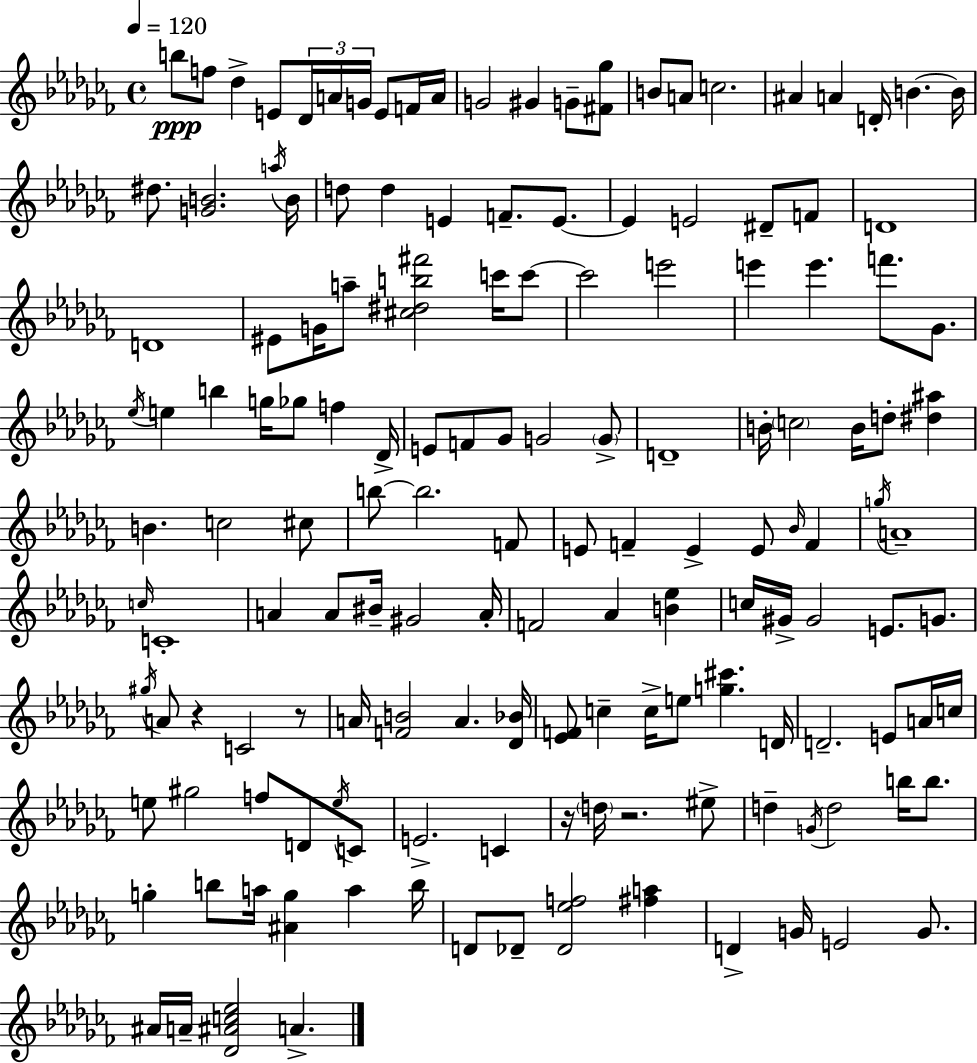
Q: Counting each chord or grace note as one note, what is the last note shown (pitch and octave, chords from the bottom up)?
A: A4